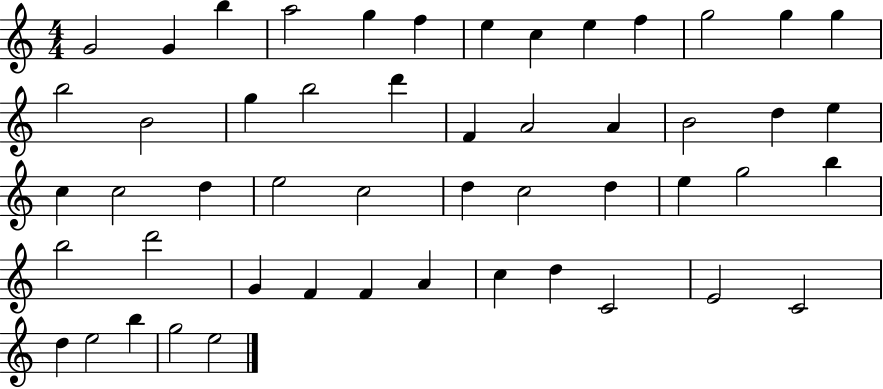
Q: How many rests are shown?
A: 0